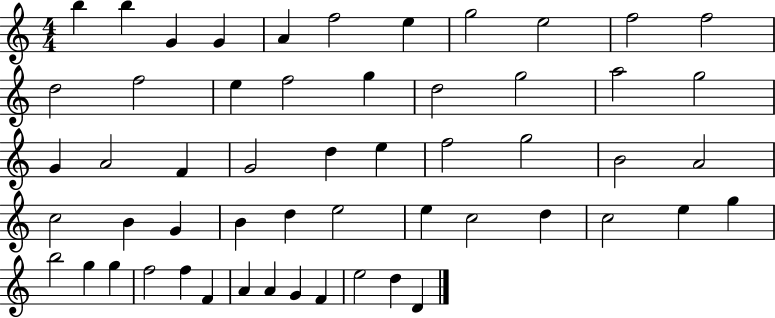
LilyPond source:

{
  \clef treble
  \numericTimeSignature
  \time 4/4
  \key c \major
  b''4 b''4 g'4 g'4 | a'4 f''2 e''4 | g''2 e''2 | f''2 f''2 | \break d''2 f''2 | e''4 f''2 g''4 | d''2 g''2 | a''2 g''2 | \break g'4 a'2 f'4 | g'2 d''4 e''4 | f''2 g''2 | b'2 a'2 | \break c''2 b'4 g'4 | b'4 d''4 e''2 | e''4 c''2 d''4 | c''2 e''4 g''4 | \break b''2 g''4 g''4 | f''2 f''4 f'4 | a'4 a'4 g'4 f'4 | e''2 d''4 d'4 | \break \bar "|."
}